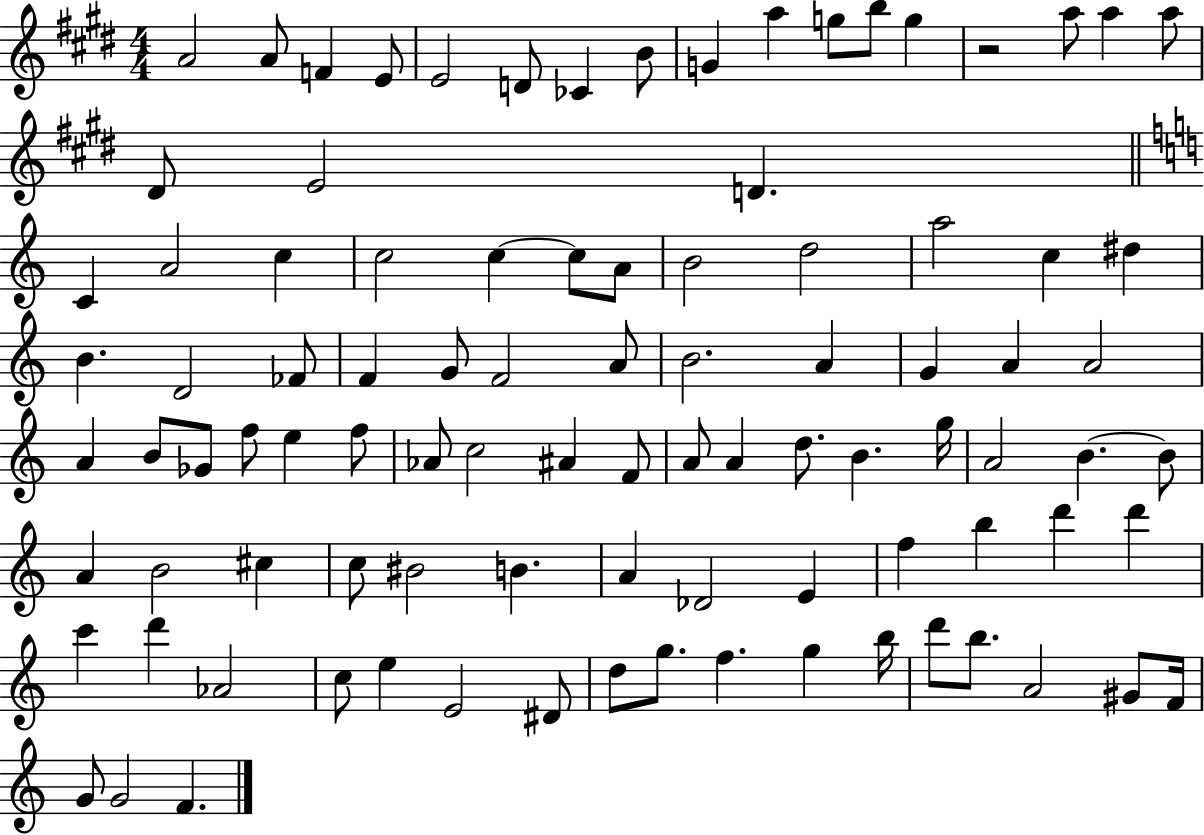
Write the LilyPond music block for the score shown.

{
  \clef treble
  \numericTimeSignature
  \time 4/4
  \key e \major
  a'2 a'8 f'4 e'8 | e'2 d'8 ces'4 b'8 | g'4 a''4 g''8 b''8 g''4 | r2 a''8 a''4 a''8 | \break dis'8 e'2 d'4. | \bar "||" \break \key c \major c'4 a'2 c''4 | c''2 c''4~ c''8 a'8 | b'2 d''2 | a''2 c''4 dis''4 | \break b'4. d'2 fes'8 | f'4 g'8 f'2 a'8 | b'2. a'4 | g'4 a'4 a'2 | \break a'4 b'8 ges'8 f''8 e''4 f''8 | aes'8 c''2 ais'4 f'8 | a'8 a'4 d''8. b'4. g''16 | a'2 b'4.~ b'8 | \break a'4 b'2 cis''4 | c''8 bis'2 b'4. | a'4 des'2 e'4 | f''4 b''4 d'''4 d'''4 | \break c'''4 d'''4 aes'2 | c''8 e''4 e'2 dis'8 | d''8 g''8. f''4. g''4 b''16 | d'''8 b''8. a'2 gis'8 f'16 | \break g'8 g'2 f'4. | \bar "|."
}